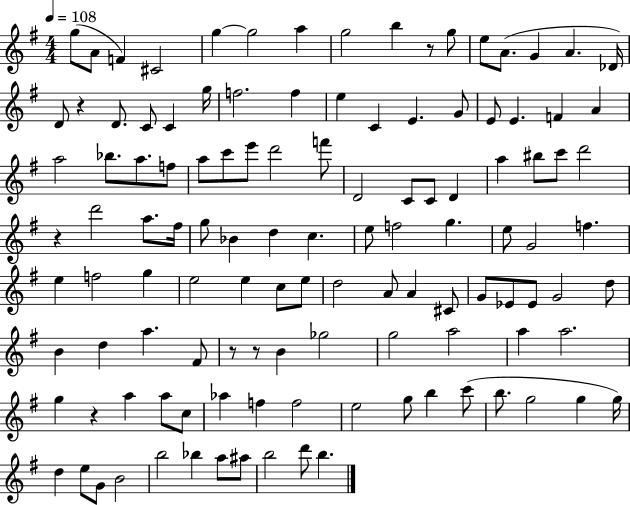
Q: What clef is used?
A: treble